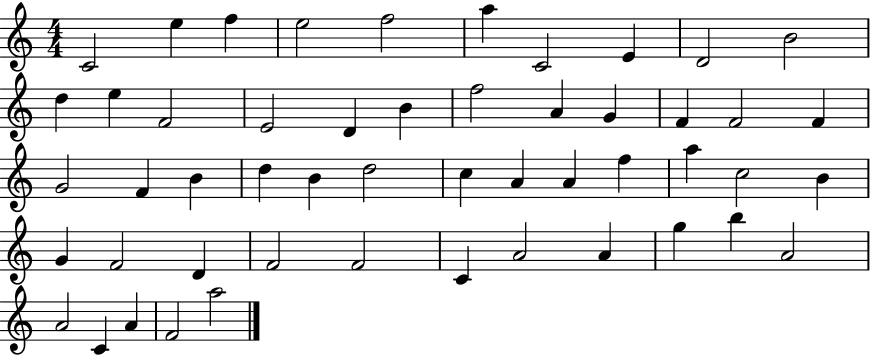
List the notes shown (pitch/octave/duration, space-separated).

C4/h E5/q F5/q E5/h F5/h A5/q C4/h E4/q D4/h B4/h D5/q E5/q F4/h E4/h D4/q B4/q F5/h A4/q G4/q F4/q F4/h F4/q G4/h F4/q B4/q D5/q B4/q D5/h C5/q A4/q A4/q F5/q A5/q C5/h B4/q G4/q F4/h D4/q F4/h F4/h C4/q A4/h A4/q G5/q B5/q A4/h A4/h C4/q A4/q F4/h A5/h